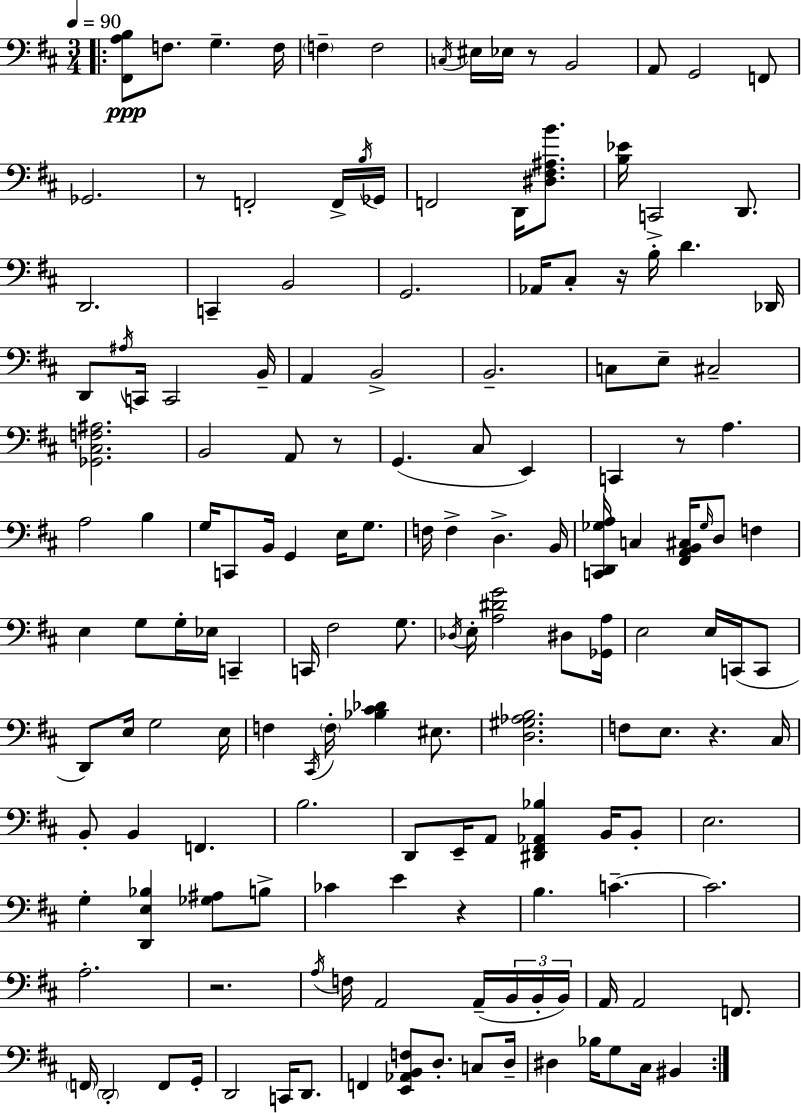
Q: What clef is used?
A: bass